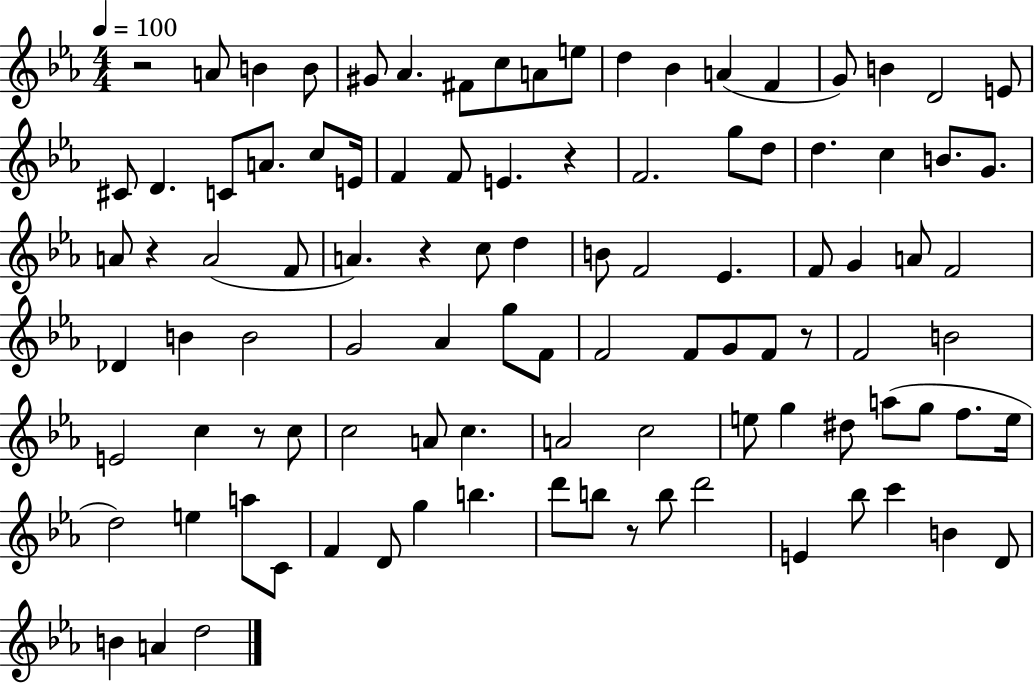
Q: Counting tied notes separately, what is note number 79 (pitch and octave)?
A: F4